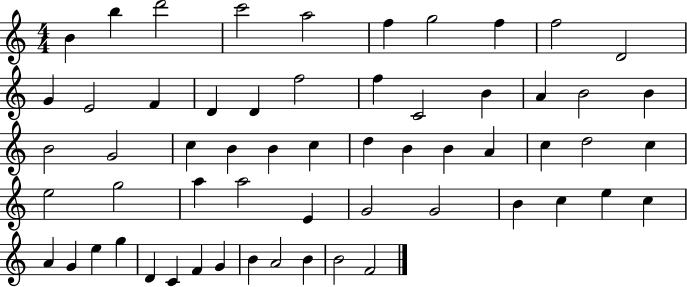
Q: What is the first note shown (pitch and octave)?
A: B4